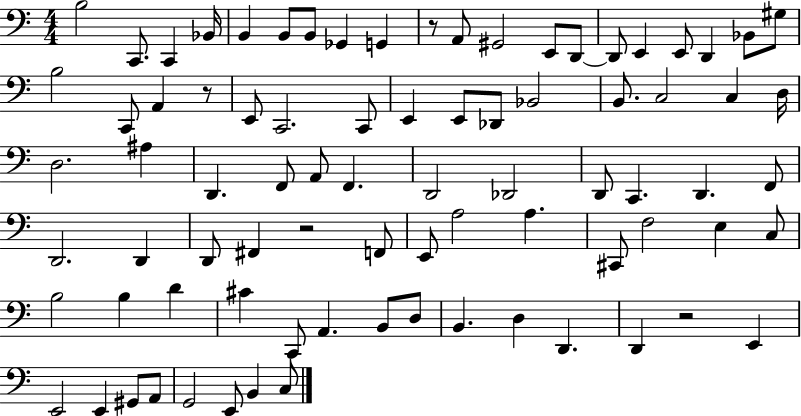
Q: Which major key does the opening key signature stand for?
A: C major